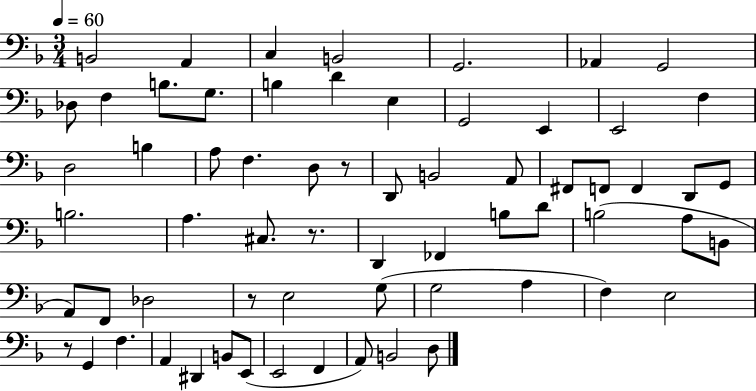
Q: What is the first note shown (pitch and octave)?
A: B2